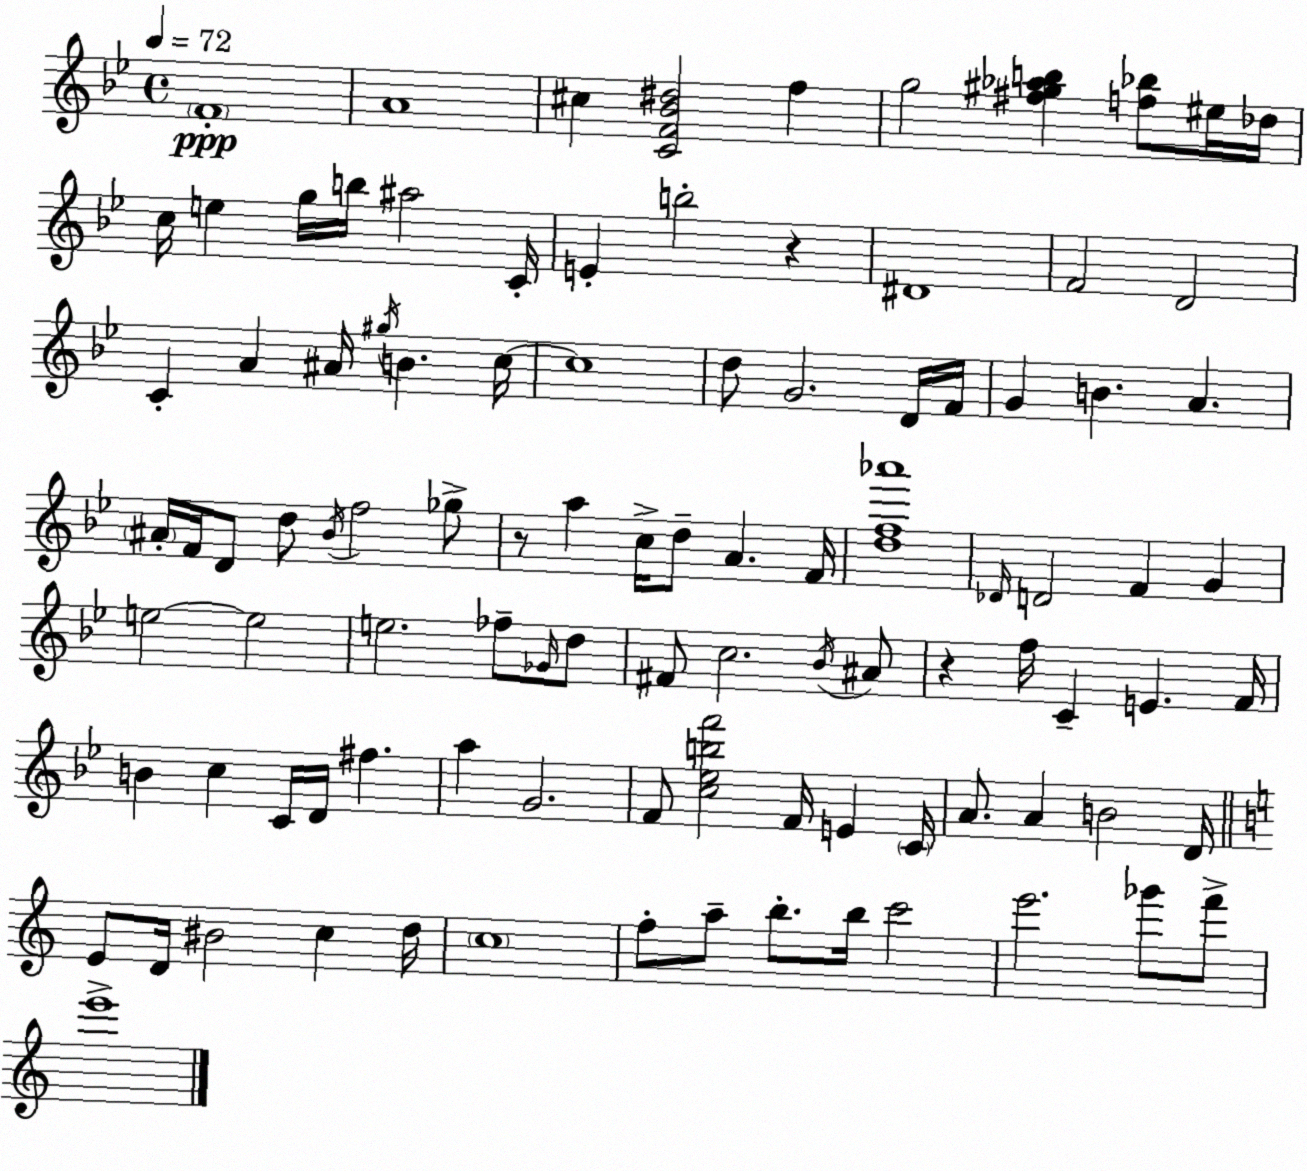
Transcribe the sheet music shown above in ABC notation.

X:1
T:
M:C
L:1/8
Q:1/4=72
K:Bb
!ppp!.F8 | A8 | ^c2 [=CFB^d]4 f2 | g4 [^f^g_a=b]2 [=f_b] ^e/2 _d/2 |
c/2 =e2 g/2 =b/2 ^a4 .C/2 | .=E2 .=b4 z2 | ^D8 | F4 D4 |
.C2 A2 ^A/2 {/^g/2} =B3 c/2- | c8 | d G6 D/2 F/2 | G2 =B3 A3 |
.^A/2 F/2 D d {/B/2} f4 !accent!_g | z a2 !accent!c/2 !tenuto!d A3 F/2 | [df_a']8 | {_D/2} =D4 F2 G2 |
=e4- =e4 | =e6 !tenuto!_f {_G/2} d | ^F c6 {/B/2} ^A | z2 f/2 !tenuto!C2 =E3 F/2 |
=B2 c2 C/2 D/2 ^f3 | a2 G6 | F [ce=bf']4 F/2 =E2 C/2 | A3/2 A2 =B4 D/2 ||
K:C
E D/2 ^B4 c2 d/2 | c8 | .f !tenuto!a .b3/2 b/2 c'4 | e'6 _g' !accent!f' |
!accent!e'8 |]